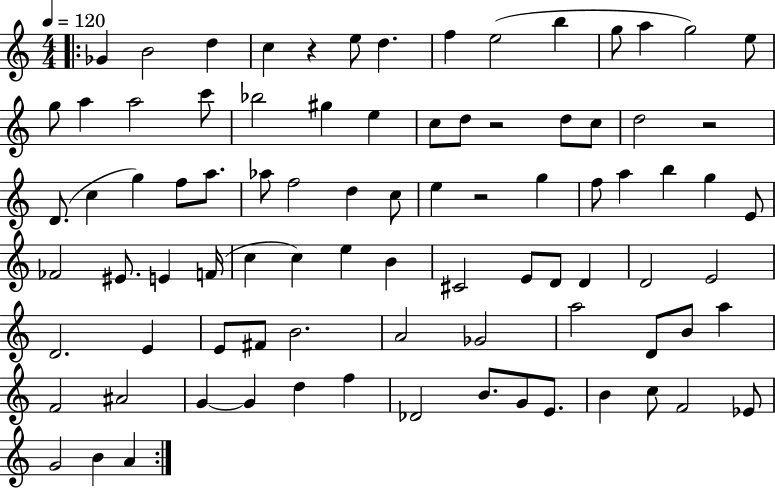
Gb4/q B4/h D5/q C5/q R/q E5/e D5/q. F5/q E5/h B5/q G5/e A5/q G5/h E5/e G5/e A5/q A5/h C6/e Bb5/h G#5/q E5/q C5/e D5/e R/h D5/e C5/e D5/h R/h D4/e. C5/q G5/q F5/e A5/e. Ab5/e F5/h D5/q C5/e E5/q R/h G5/q F5/e A5/q B5/q G5/q E4/e Fb4/h E#4/e. E4/q F4/s C5/q C5/q E5/q B4/q C#4/h E4/e D4/e D4/q D4/h E4/h D4/h. E4/q E4/e F#4/e B4/h. A4/h Gb4/h A5/h D4/e B4/e A5/q F4/h A#4/h G4/q G4/q D5/q F5/q Db4/h B4/e. G4/e E4/e. B4/q C5/e F4/h Eb4/e G4/h B4/q A4/q